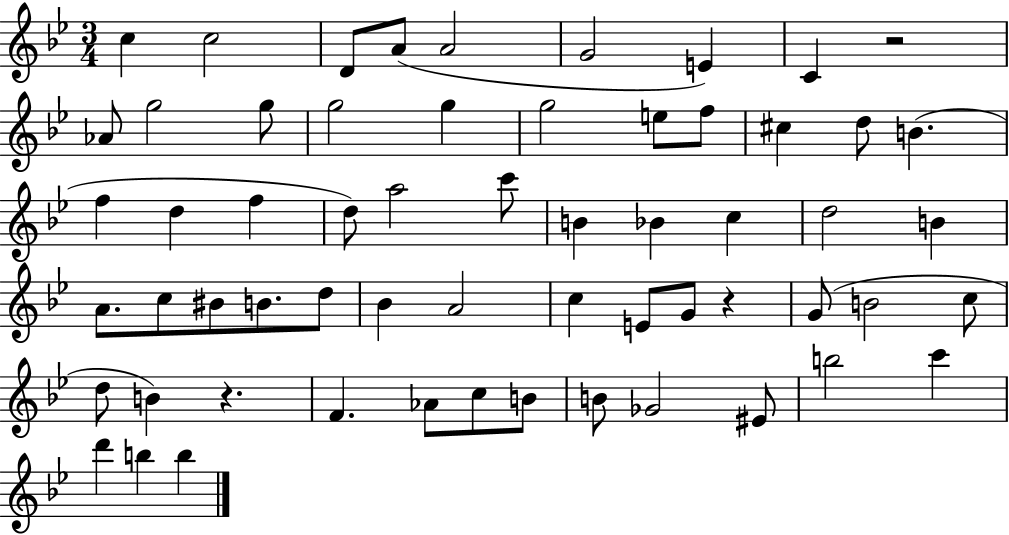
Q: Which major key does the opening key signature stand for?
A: Bb major